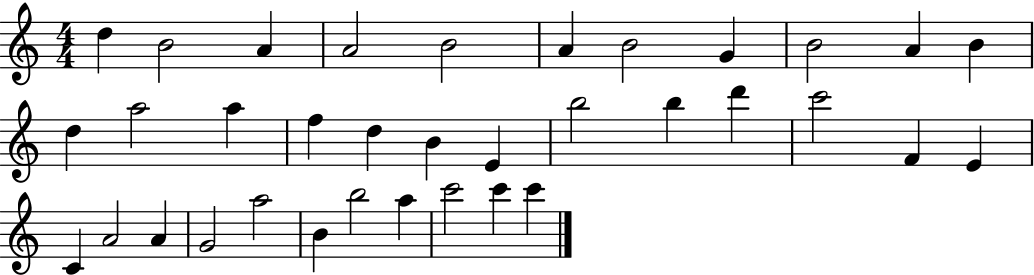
X:1
T:
M:4/4
L:1/8
K:C
d2 B4 A2 | A4 B4 | A2 B4 G2 | B4 A2 B2 |
d2 a4 a2 | f2 d2 B2 E2 | b4 b2 d'2 | c'4 F2 E2 |
C2 A4 A2 | G4 a4 | B2 b4 a2 | c'4 c'2 c'2 |]